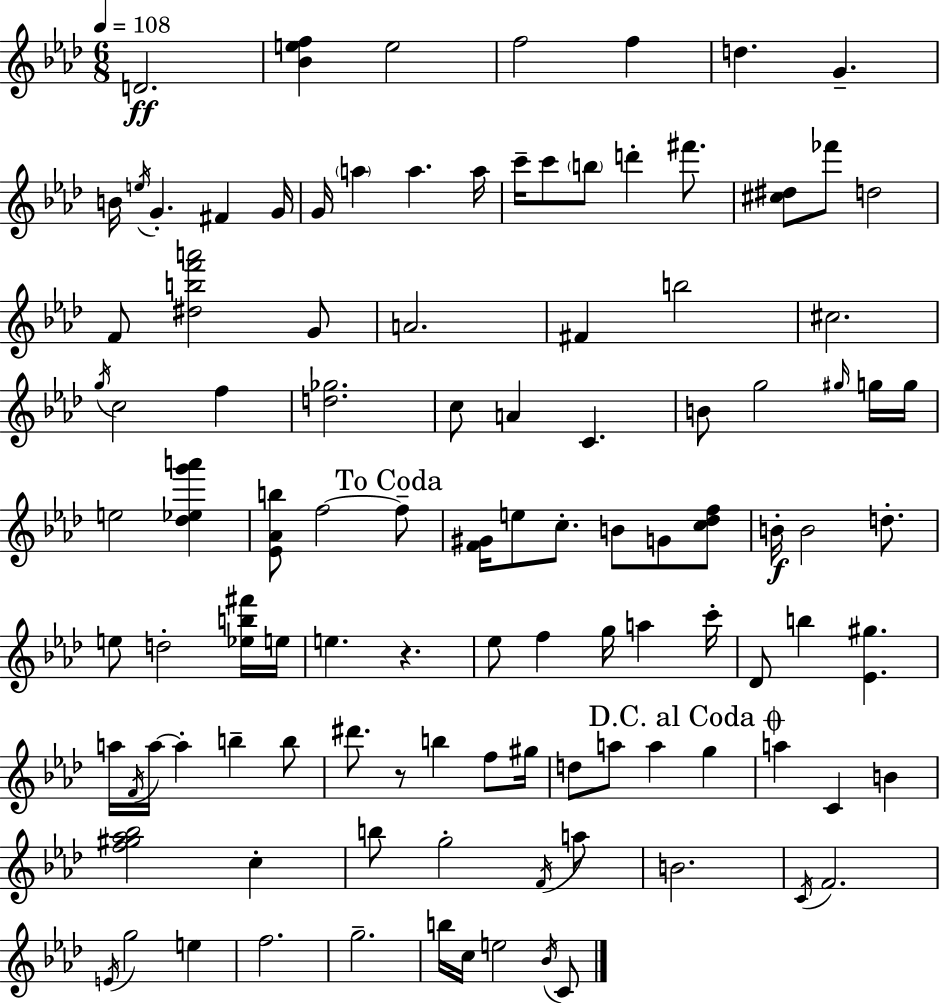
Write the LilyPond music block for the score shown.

{
  \clef treble
  \numericTimeSignature
  \time 6/8
  \key f \minor
  \tempo 4 = 108
  d'2.\ff | <bes' e'' f''>4 e''2 | f''2 f''4 | d''4. g'4.-- | \break b'16 \acciaccatura { e''16 } g'4.-. fis'4 g'16 | g'16 \parenthesize a''4 a''4. a''16 | c'''16-- c'''8 \parenthesize b''8 d'''4-. fis'''8. | <cis'' dis''>8 fes'''8 d''2 | \break f'8 <dis'' b'' f''' a'''>2 g'8 | a'2. | fis'4 b''2 | cis''2. | \break \acciaccatura { g''16 } c''2 f''4 | <d'' ges''>2. | c''8 a'4 c'4. | b'8 g''2 \grace { gis''16 } g''16 g''16 | \break e''2 <des'' ees'' g''' a'''>4 | <ees' aes' b''>8 f''2~ f''8-- | \once \override Score.RehearsalMark.break-visibility = #begin-of-line-invisible \once \override Score.RehearsalMark.self-alignment-X = #RIGHT \mark "To Coda" <f' gis'>16 e''8 c''8.-. b'8 g'8 <c'' des'' f''>8 | b'16-.\f b'2 d''8.-. | \break e''8 d''2-. <ees'' b'' fis'''>16 e''16 | e''4. r4. | ees''8 f''4 g''16 a''4 c'''16-. | des'8 b''4 <ees' gis''>4. | \break a''16 \acciaccatura { f'16 } a''16~ a''4-. b''4-- b''8 | dis'''8. r8 b''4 f''8 gis''16 | d''8 a''8 a''4 g''4 | \once \override Score.RehearsalMark.break-visibility = #begin-of-line-invisible \once \override Score.RehearsalMark.self-alignment-X = #RIGHT \mark "D.C. al Coda" <>^\markup { \musicglyph "scripts.coda" } a''4 c'4 b'4 | \break <f'' gis'' aes'' bes''>2 c''4-. | b''8 g''2-. \acciaccatura { f'16 } a''8 | b'2. | \acciaccatura { c'16 } f'2. | \break \acciaccatura { e'16 } g''2 e''4 | f''2. | g''2.-- | b''16 c''16 e''2 \acciaccatura { bes'16 } c'8 | \break \bar "|."
}